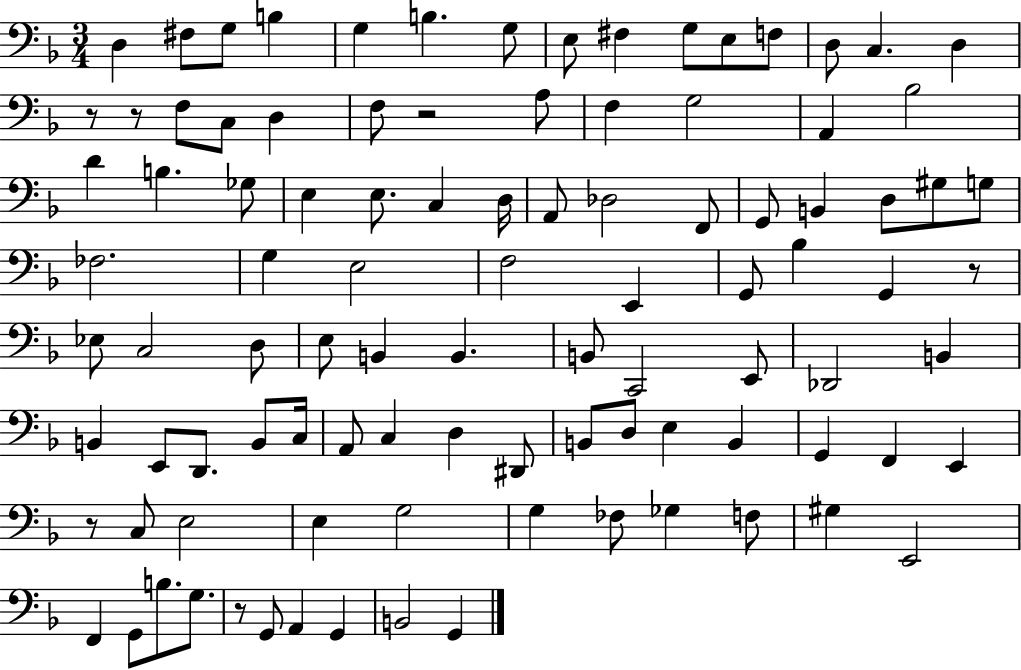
{
  \clef bass
  \numericTimeSignature
  \time 3/4
  \key f \major
  d4 fis8 g8 b4 | g4 b4. g8 | e8 fis4 g8 e8 f8 | d8 c4. d4 | \break r8 r8 f8 c8 d4 | f8 r2 a8 | f4 g2 | a,4 bes2 | \break d'4 b4. ges8 | e4 e8. c4 d16 | a,8 des2 f,8 | g,8 b,4 d8 gis8 g8 | \break fes2. | g4 e2 | f2 e,4 | g,8 bes4 g,4 r8 | \break ees8 c2 d8 | e8 b,4 b,4. | b,8 c,2 e,8 | des,2 b,4 | \break b,4 e,8 d,8. b,8 c16 | a,8 c4 d4 dis,8 | b,8 d8 e4 b,4 | g,4 f,4 e,4 | \break r8 c8 e2 | e4 g2 | g4 fes8 ges4 f8 | gis4 e,2 | \break f,4 g,8 b8. g8. | r8 g,8 a,4 g,4 | b,2 g,4 | \bar "|."
}